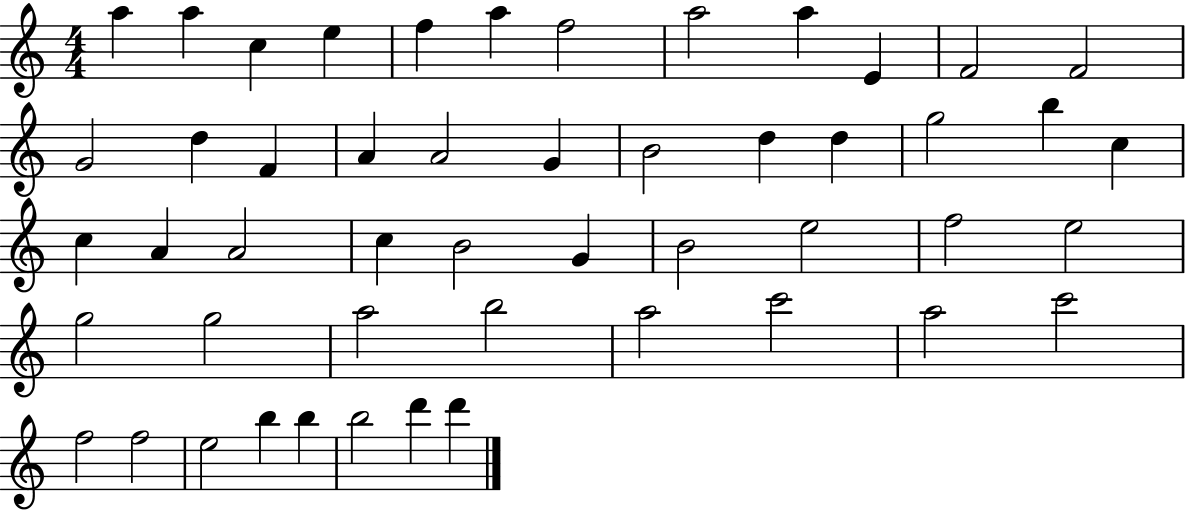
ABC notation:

X:1
T:
M:4/4
L:1/8
K:C
a2 a2 c2 e2 | f2 a2 f4 | a4 a2 E2 | F4 F4 |
G4 d2 F2 | A2 A4 G2 | B4 d2 d2 | g4 b2 c2 |
c2 A2 A4 | c2 B4 G2 | B4 e4 | f4 e4 |
g4 g4 | a4 b4 | a4 c'4 | a4 c'4 |
f4 f4 | e4 b2 b2 | b4 d'2 d'2 |]